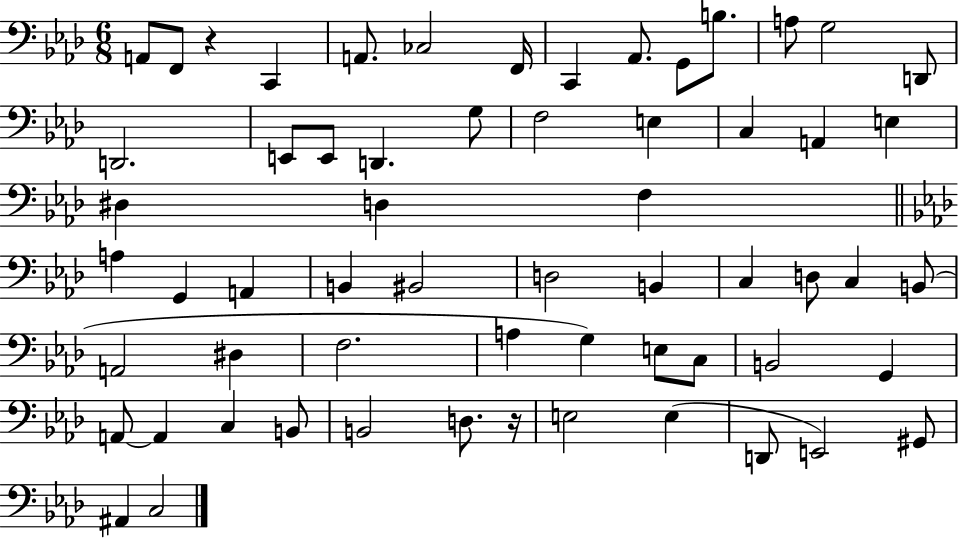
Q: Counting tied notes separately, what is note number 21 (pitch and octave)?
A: C3